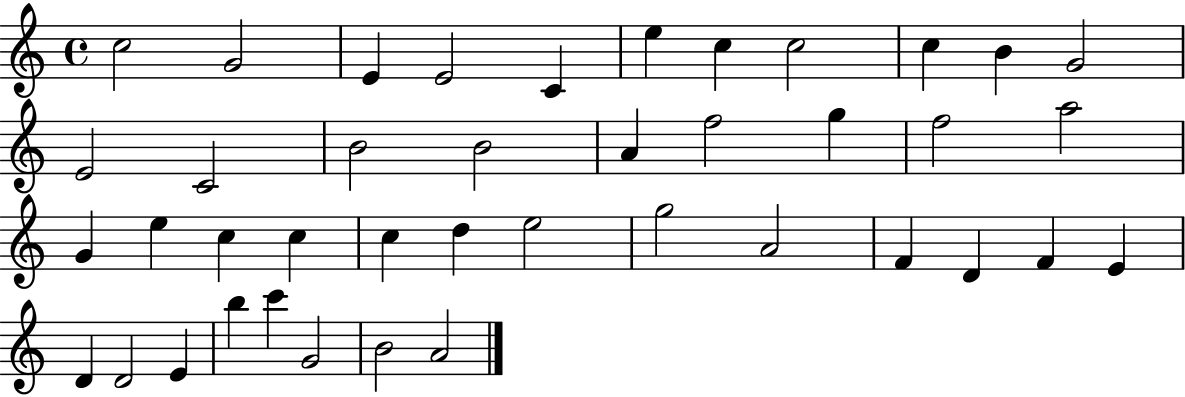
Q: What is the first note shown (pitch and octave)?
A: C5